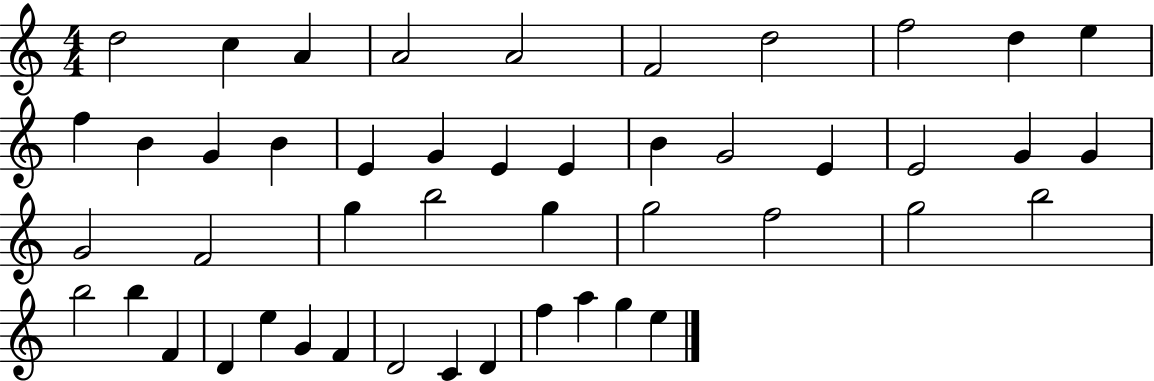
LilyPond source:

{
  \clef treble
  \numericTimeSignature
  \time 4/4
  \key c \major
  d''2 c''4 a'4 | a'2 a'2 | f'2 d''2 | f''2 d''4 e''4 | \break f''4 b'4 g'4 b'4 | e'4 g'4 e'4 e'4 | b'4 g'2 e'4 | e'2 g'4 g'4 | \break g'2 f'2 | g''4 b''2 g''4 | g''2 f''2 | g''2 b''2 | \break b''2 b''4 f'4 | d'4 e''4 g'4 f'4 | d'2 c'4 d'4 | f''4 a''4 g''4 e''4 | \break \bar "|."
}